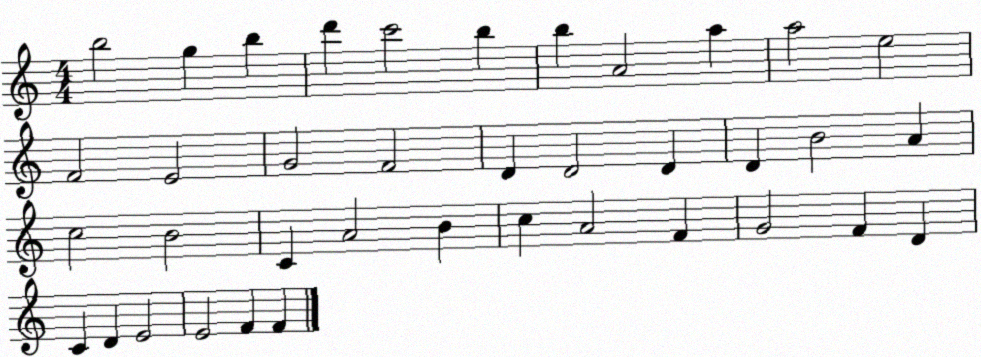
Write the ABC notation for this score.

X:1
T:
M:4/4
L:1/8
K:C
b4 g2 b2 | d'2 c'4 b2 | b2 A4 a2 | a4 e4 |
F4 E4 | G4 F4 | D2 D4 D2 | D2 B4 A2 |
c4 B4 | C2 A4 B2 | c2 A4 F2 | G4 F2 D2 |
C2 D2 E4 | E4 F2 F2 |]